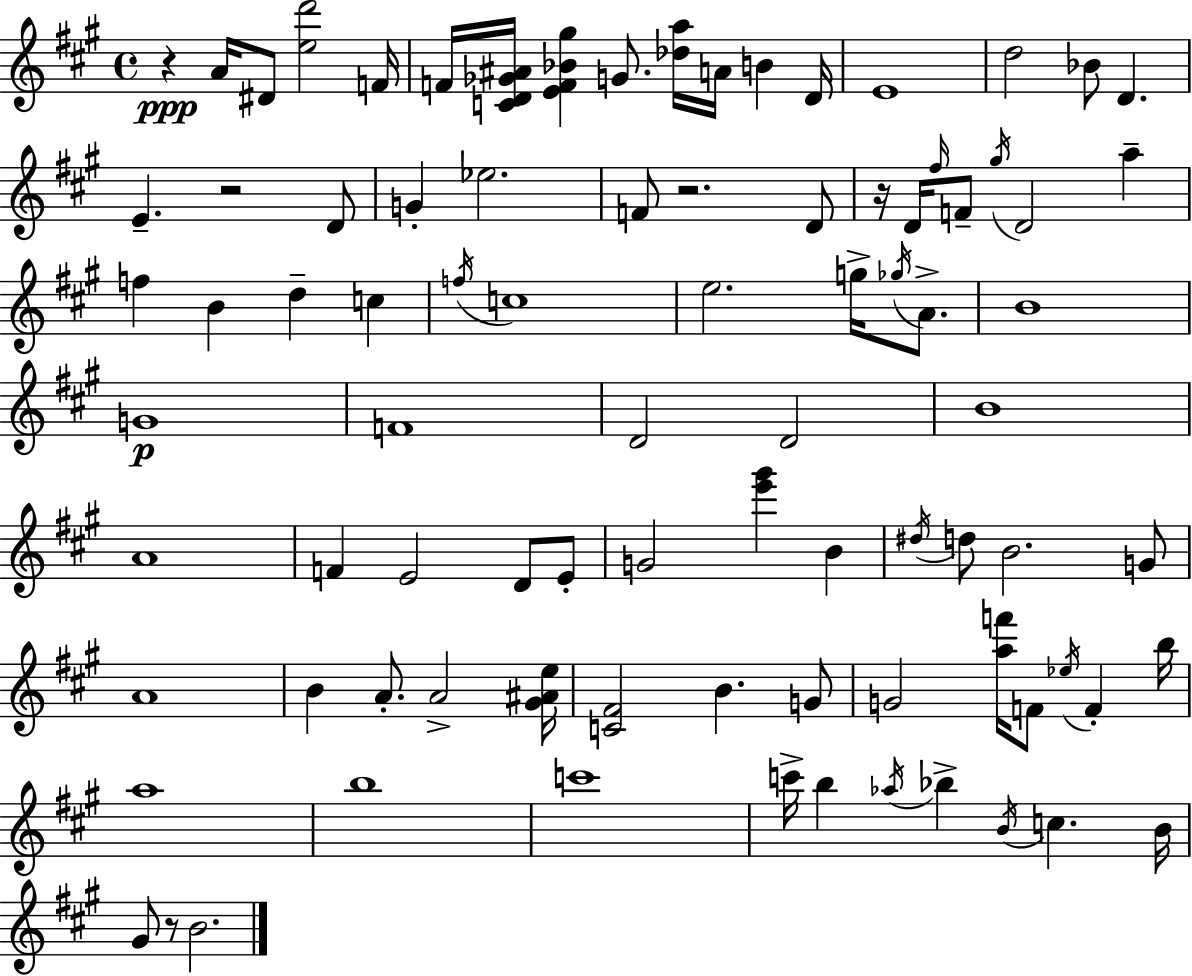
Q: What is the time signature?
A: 4/4